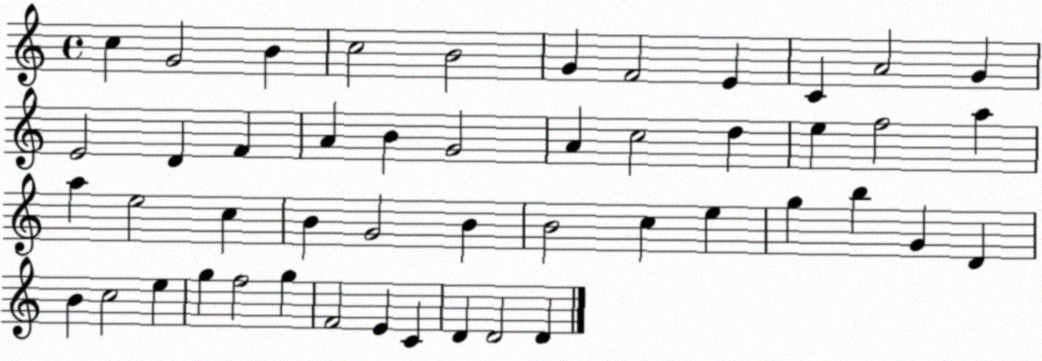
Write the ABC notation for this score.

X:1
T:
M:C
L:1/8
K:C
c2 G4 B2 | c4 B4 | G2 F4 E2 | C2 A4 G2 |
E4 D2 F2 | A2 B2 G4 | A2 c4 d2 | e2 f4 a2 |
a2 e4 c2 | B2 G4 B2 | B4 c2 e2 | g2 b2 G2 D2 |
B2 c4 e2 | g2 f4 g2 | F4 E2 C2 | D2 D4 D2 |]